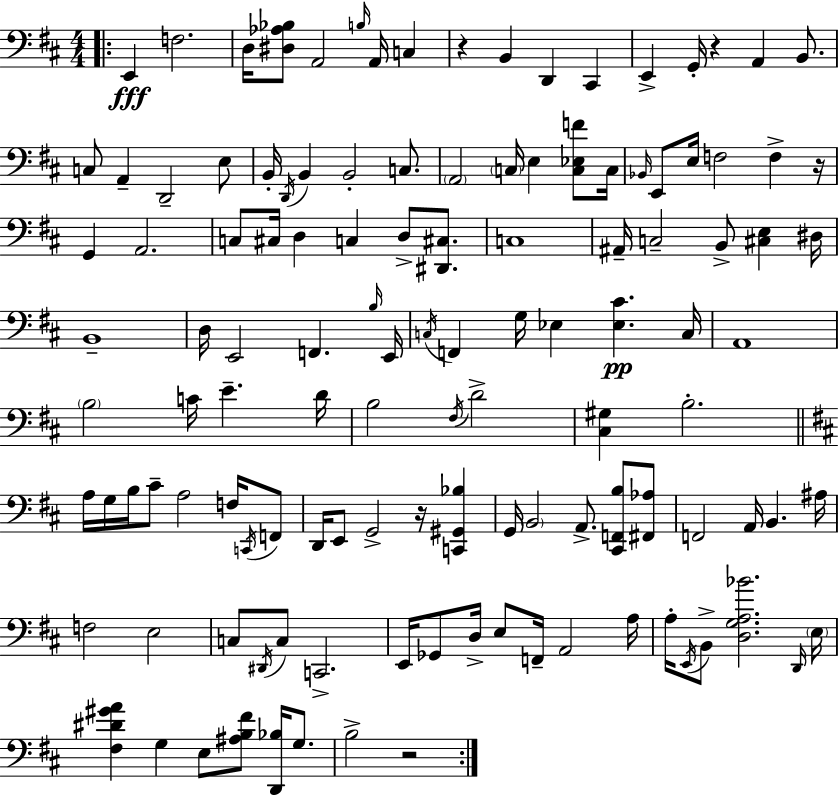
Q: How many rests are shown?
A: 5